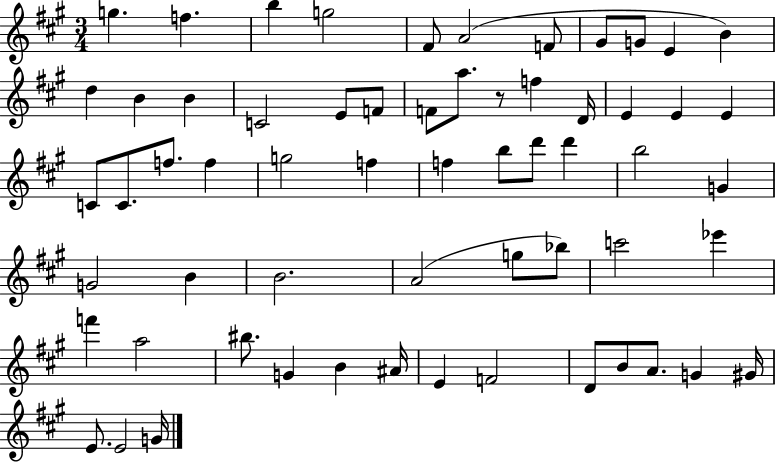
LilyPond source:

{
  \clef treble
  \numericTimeSignature
  \time 3/4
  \key a \major
  g''4. f''4. | b''4 g''2 | fis'8 a'2( f'8 | gis'8 g'8 e'4 b'4) | \break d''4 b'4 b'4 | c'2 e'8 f'8 | f'8 a''8. r8 f''4 d'16 | e'4 e'4 e'4 | \break c'8 c'8. f''8. f''4 | g''2 f''4 | f''4 b''8 d'''8 d'''4 | b''2 g'4 | \break g'2 b'4 | b'2. | a'2( g''8 bes''8) | c'''2 ees'''4 | \break f'''4 a''2 | bis''8. g'4 b'4 ais'16 | e'4 f'2 | d'8 b'8 a'8. g'4 gis'16 | \break e'8. e'2 g'16 | \bar "|."
}